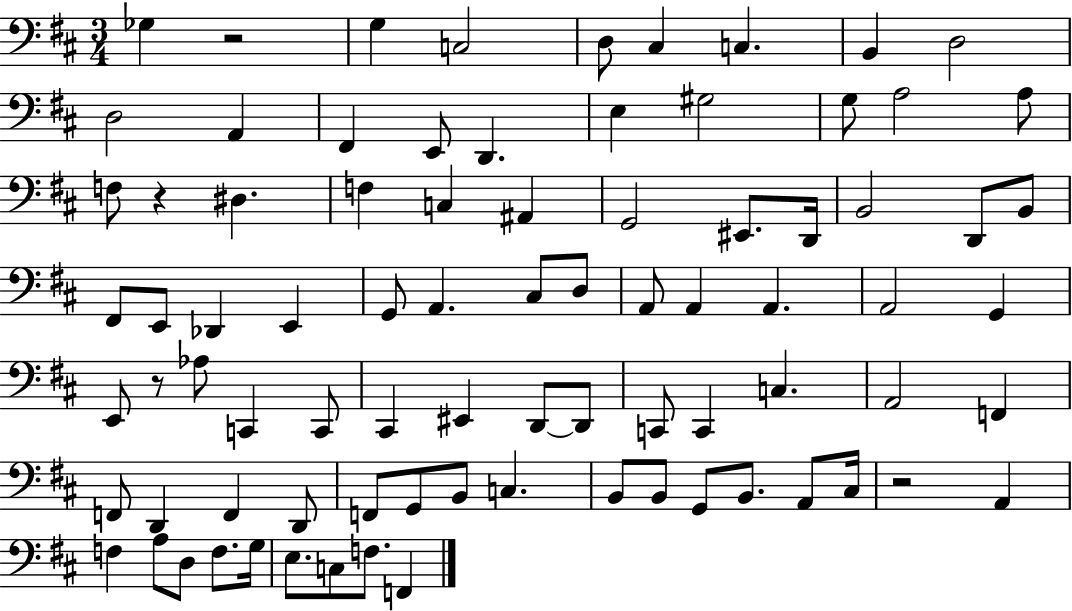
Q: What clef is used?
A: bass